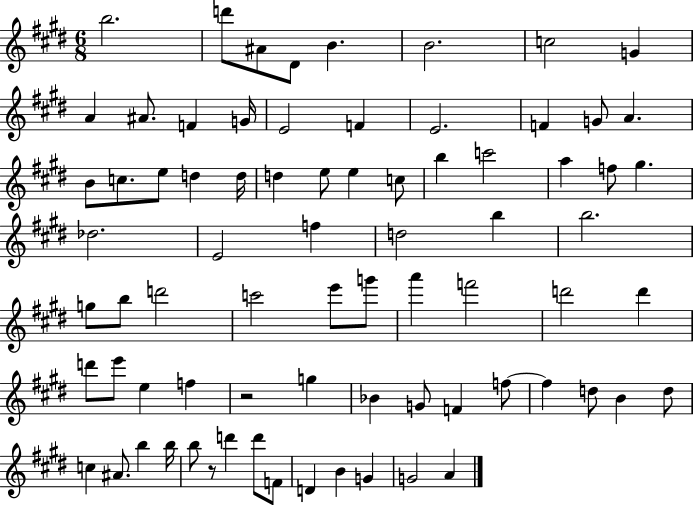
{
  \clef treble
  \numericTimeSignature
  \time 6/8
  \key e \major
  b''2. | d'''8 ais'8 dis'8 b'4. | b'2. | c''2 g'4 | \break a'4 ais'8. f'4 g'16 | e'2 f'4 | e'2. | f'4 g'8 a'4. | \break b'8 c''8. e''8 d''4 d''16 | d''4 e''8 e''4 c''8 | b''4 c'''2 | a''4 f''8 gis''4. | \break des''2. | e'2 f''4 | d''2 b''4 | b''2. | \break g''8 b''8 d'''2 | c'''2 e'''8 g'''8 | a'''4 f'''2 | d'''2 d'''4 | \break d'''8 e'''8 e''4 f''4 | r2 g''4 | bes'4 g'8 f'4 f''8~ | f''4 d''8 b'4 d''8 | \break c''4 ais'8. b''4 b''16 | b''8 r8 d'''4 d'''8 f'8 | d'4 b'4 g'4 | g'2 a'4 | \break \bar "|."
}